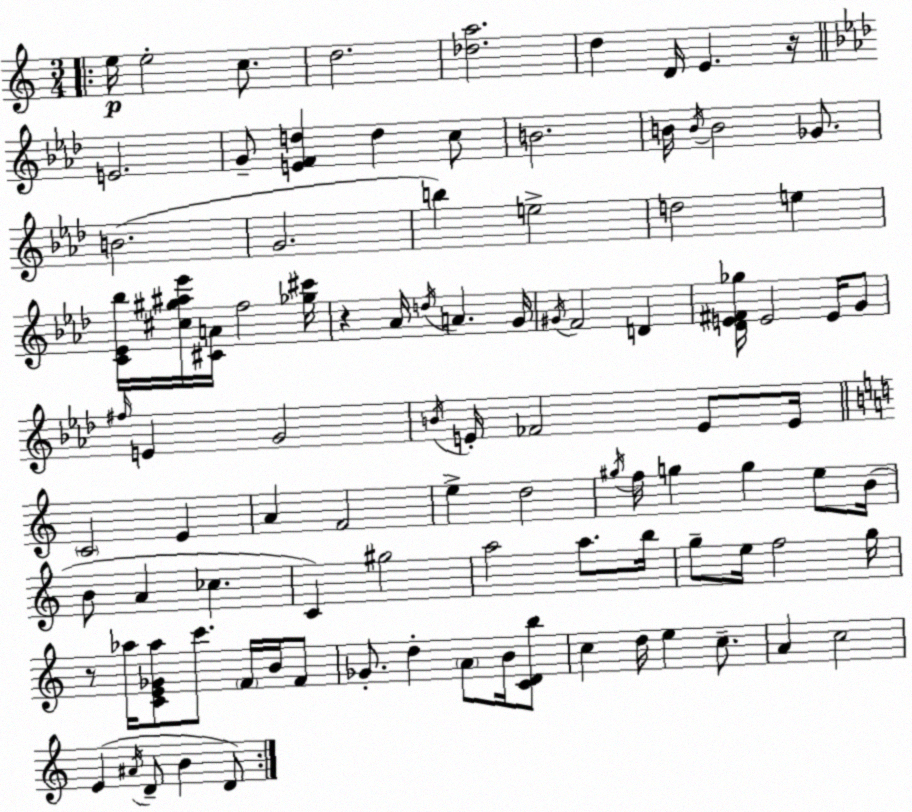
X:1
T:
M:3/4
L:1/8
K:Am
|: !p!e/2 .e4 c3/2 | d6 | [_da]6 | d2 D/2 E3 z/2 ||
K:Ab
=E6 | !tenuto!G [=EF=d]2 =d2 c | =B6 | =B/2 {/=B/2} =B4 _G3/2 |
(=B6 | G6 | =b2) !accent!=e4 | =d4 =e2 |
[CEb]/2 [^c^g^ae']/2 [^C=A]/2 f4 [_g^c']/2 | z2 A/2 {/=d/2} =A3 G/2 | {/^G/2} F4 =D2 | [D=E^F_g]/2 =E4 =E/2 =G |
{^f/2} =E2 G4 | {/=B/2} .=E/2 _F4 =E =E/2 ||
K:Am
C4 E2 | A2 F4 | !accent!e2 d4 | {/^g/2} f/2 =g2 =g2 e (B/2 |
B A2 _c3 | C2) ^g4 | a4 a3/2 b/2 | !tenuto!g e/2 f4 g/2 |
z _a/2 [CE_G_a] c'3/2 F/2 B/2 F | ._G3/2 .d2 A B/2 [CDb] | c2 d/2 e2 !tenuto!c3/2 | A2 c4 |
(E2 {/^A/2} !tenuto!D B2 D) :|